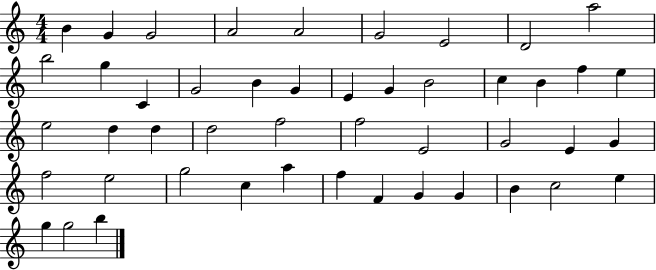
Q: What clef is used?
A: treble